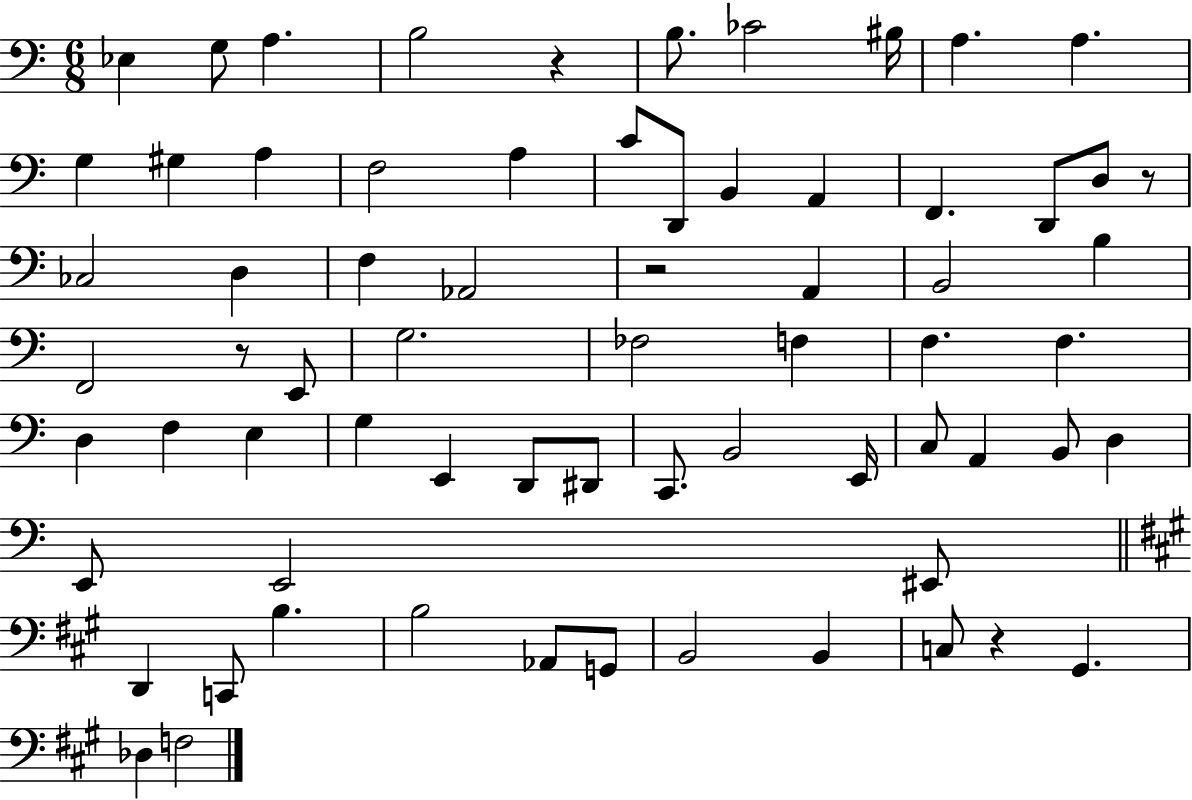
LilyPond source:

{
  \clef bass
  \numericTimeSignature
  \time 6/8
  \key c \major
  ees4 g8 a4. | b2 r4 | b8. ces'2 bis16 | a4. a4. | \break g4 gis4 a4 | f2 a4 | c'8 d,8 b,4 a,4 | f,4. d,8 d8 r8 | \break ces2 d4 | f4 aes,2 | r2 a,4 | b,2 b4 | \break f,2 r8 e,8 | g2. | fes2 f4 | f4. f4. | \break d4 f4 e4 | g4 e,4 d,8 dis,8 | c,8. b,2 e,16 | c8 a,4 b,8 d4 | \break e,8 e,2 eis,8 | \bar "||" \break \key a \major d,4 c,8 b4. | b2 aes,8 g,8 | b,2 b,4 | c8 r4 gis,4. | \break des4 f2 | \bar "|."
}